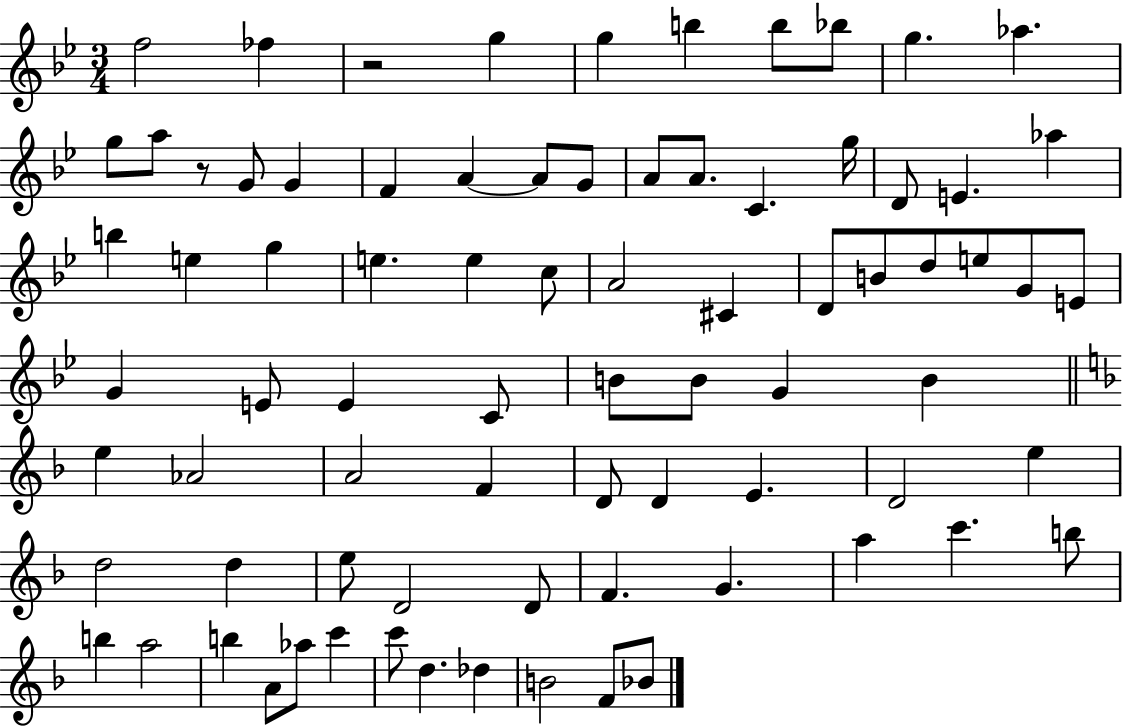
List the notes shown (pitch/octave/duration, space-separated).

F5/h Fb5/q R/h G5/q G5/q B5/q B5/e Bb5/e G5/q. Ab5/q. G5/e A5/e R/e G4/e G4/q F4/q A4/q A4/e G4/e A4/e A4/e. C4/q. G5/s D4/e E4/q. Ab5/q B5/q E5/q G5/q E5/q. E5/q C5/e A4/h C#4/q D4/e B4/e D5/e E5/e G4/e E4/e G4/q E4/e E4/q C4/e B4/e B4/e G4/q B4/q E5/q Ab4/h A4/h F4/q D4/e D4/q E4/q. D4/h E5/q D5/h D5/q E5/e D4/h D4/e F4/q. G4/q. A5/q C6/q. B5/e B5/q A5/h B5/q A4/e Ab5/e C6/q C6/e D5/q. Db5/q B4/h F4/e Bb4/e